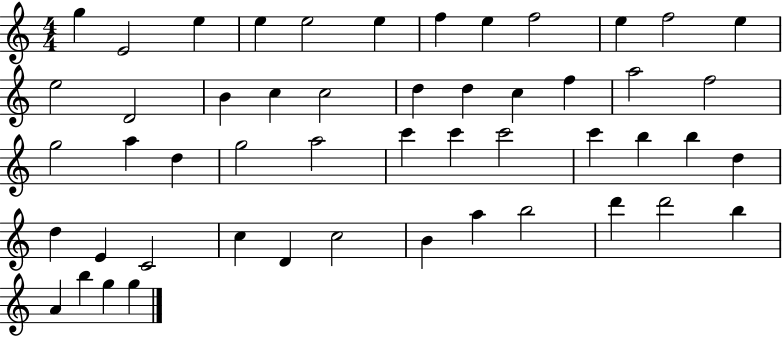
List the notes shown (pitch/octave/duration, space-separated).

G5/q E4/h E5/q E5/q E5/h E5/q F5/q E5/q F5/h E5/q F5/h E5/q E5/h D4/h B4/q C5/q C5/h D5/q D5/q C5/q F5/q A5/h F5/h G5/h A5/q D5/q G5/h A5/h C6/q C6/q C6/h C6/q B5/q B5/q D5/q D5/q E4/q C4/h C5/q D4/q C5/h B4/q A5/q B5/h D6/q D6/h B5/q A4/q B5/q G5/q G5/q